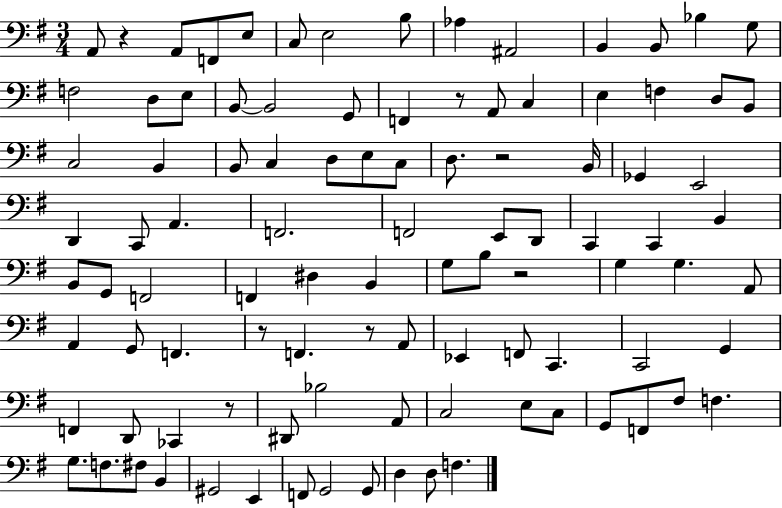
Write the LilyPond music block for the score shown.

{
  \clef bass
  \numericTimeSignature
  \time 3/4
  \key g \major
  a,8 r4 a,8 f,8 e8 | c8 e2 b8 | aes4 ais,2 | b,4 b,8 bes4 g8 | \break f2 d8 e8 | b,8~ b,2 g,8 | f,4 r8 a,8 c4 | e4 f4 d8 b,8 | \break c2 b,4 | b,8 c4 d8 e8 c8 | d8. r2 b,16 | ges,4 e,2 | \break d,4 c,8 a,4. | f,2. | f,2 e,8 d,8 | c,4 c,4 b,4 | \break b,8 g,8 f,2 | f,4 dis4 b,4 | g8 b8 r2 | g4 g4. a,8 | \break a,4 g,8 f,4. | r8 f,4. r8 a,8 | ees,4 f,8 c,4. | c,2 g,4 | \break f,4 d,8 ces,4 r8 | dis,8 bes2 a,8 | c2 e8 c8 | g,8 f,8 fis8 f4. | \break g8. f8. fis8 b,4 | gis,2 e,4 | f,8 g,2 g,8 | d4 d8 f4. | \break \bar "|."
}